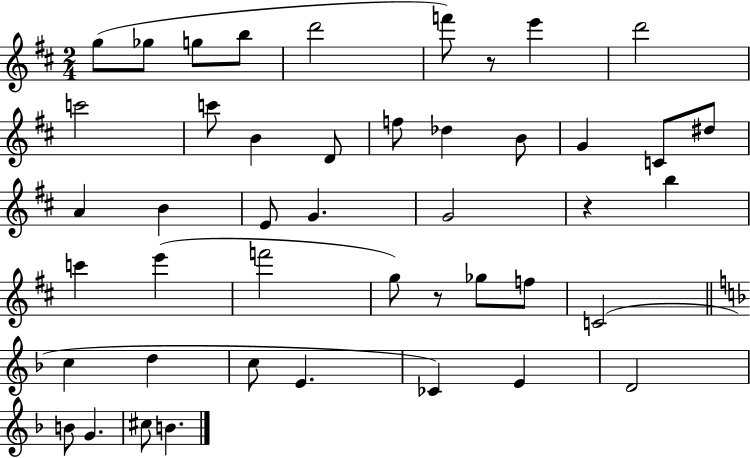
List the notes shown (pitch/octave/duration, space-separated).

G5/e Gb5/e G5/e B5/e D6/h F6/e R/e E6/q D6/h C6/h C6/e B4/q D4/e F5/e Db5/q B4/e G4/q C4/e D#5/e A4/q B4/q E4/e G4/q. G4/h R/q B5/q C6/q E6/q F6/h G5/e R/e Gb5/e F5/e C4/h C5/q D5/q C5/e E4/q. Cb4/q E4/q D4/h B4/e G4/q. C#5/e B4/q.